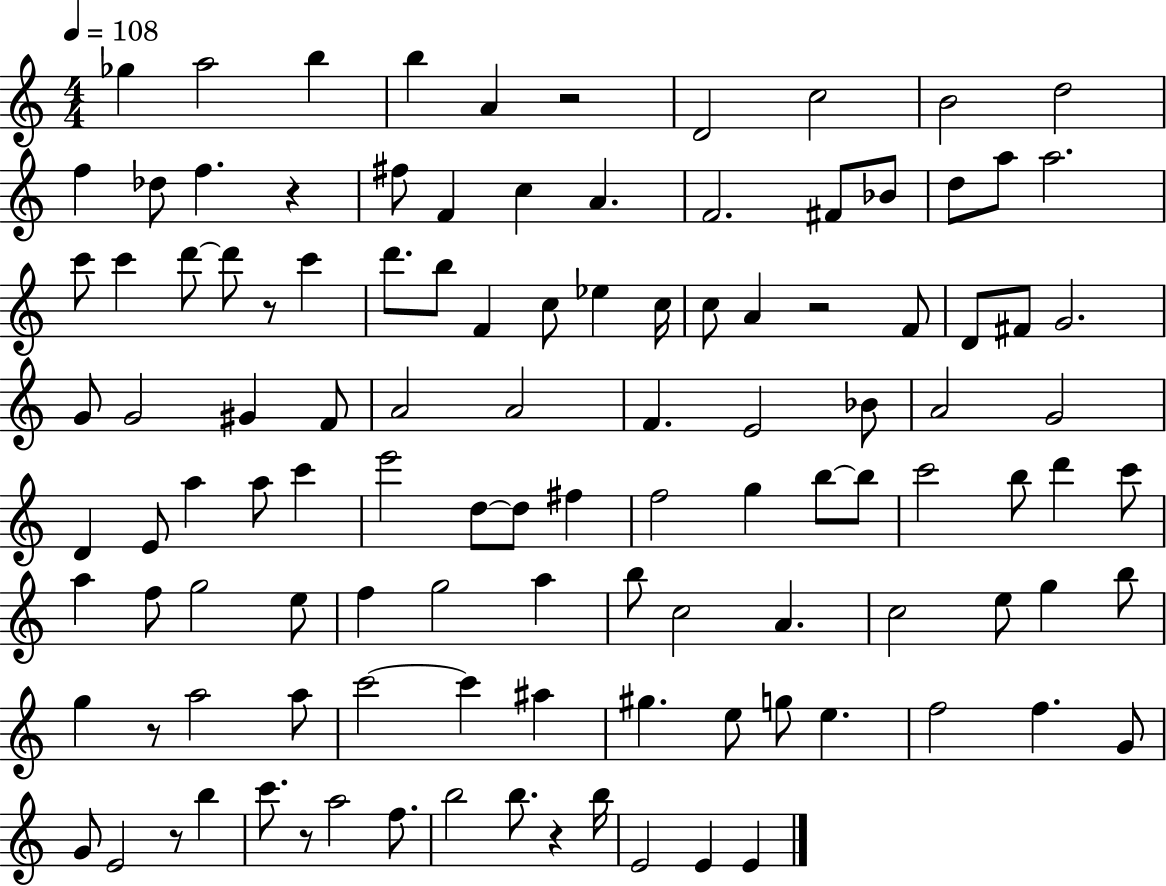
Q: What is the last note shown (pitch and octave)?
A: E4